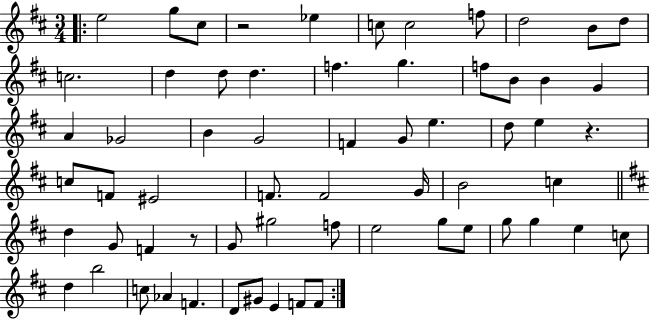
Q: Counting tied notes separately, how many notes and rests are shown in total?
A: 63